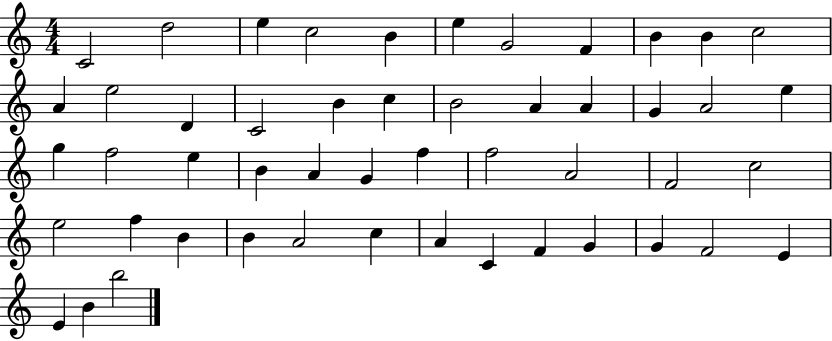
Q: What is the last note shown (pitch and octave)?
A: B5